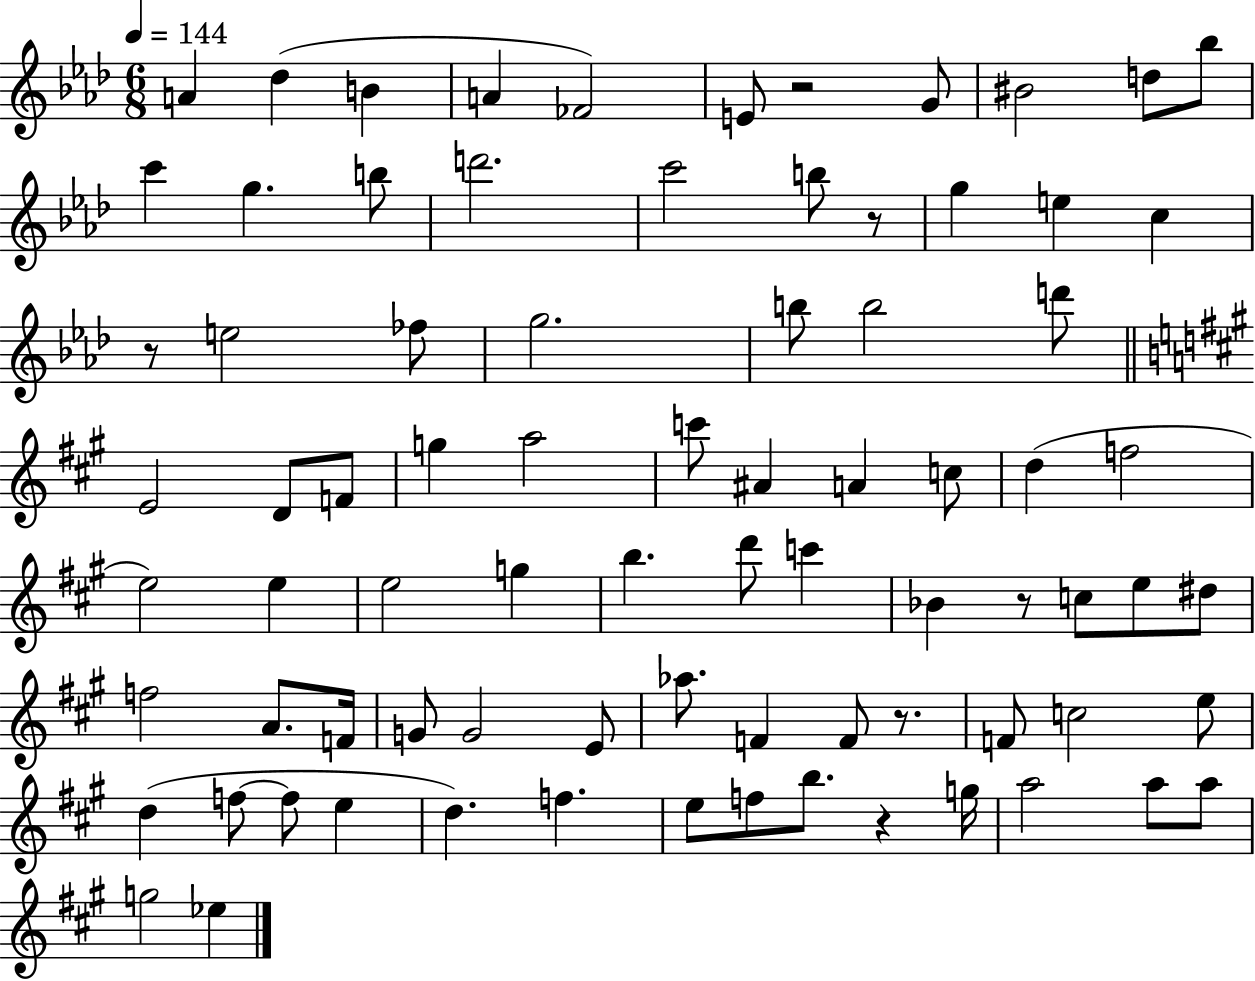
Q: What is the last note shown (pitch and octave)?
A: Eb5